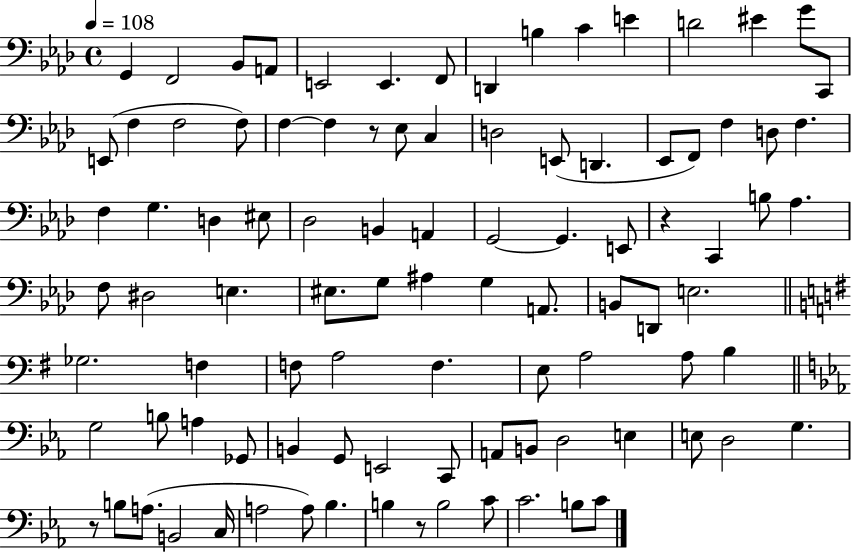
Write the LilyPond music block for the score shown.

{
  \clef bass
  \time 4/4
  \defaultTimeSignature
  \key aes \major
  \tempo 4 = 108
  g,4 f,2 bes,8 a,8 | e,2 e,4. f,8 | d,4 b4 c'4 e'4 | d'2 eis'4 g'8 c,8 | \break e,8( f4 f2 f8) | f4~ f4 r8 ees8 c4 | d2 e,8( d,4. | ees,8 f,8) f4 d8 f4. | \break f4 g4. d4 eis8 | des2 b,4 a,4 | g,2~ g,4. e,8 | r4 c,4 b8 aes4. | \break f8 dis2 e4. | eis8. g8 ais4 g4 a,8. | b,8 d,8 e2. | \bar "||" \break \key g \major ges2. f4 | f8 a2 f4. | e8 a2 a8 b4 | \bar "||" \break \key ees \major g2 b8 a4 ges,8 | b,4 g,8 e,2 c,8 | a,8 b,8 d2 e4 | e8 d2 g4. | \break r8 b8 a8.( b,2 c16 | a2 a8) bes4. | b4 r8 b2 c'8 | c'2. b8 c'8 | \break \bar "|."
}